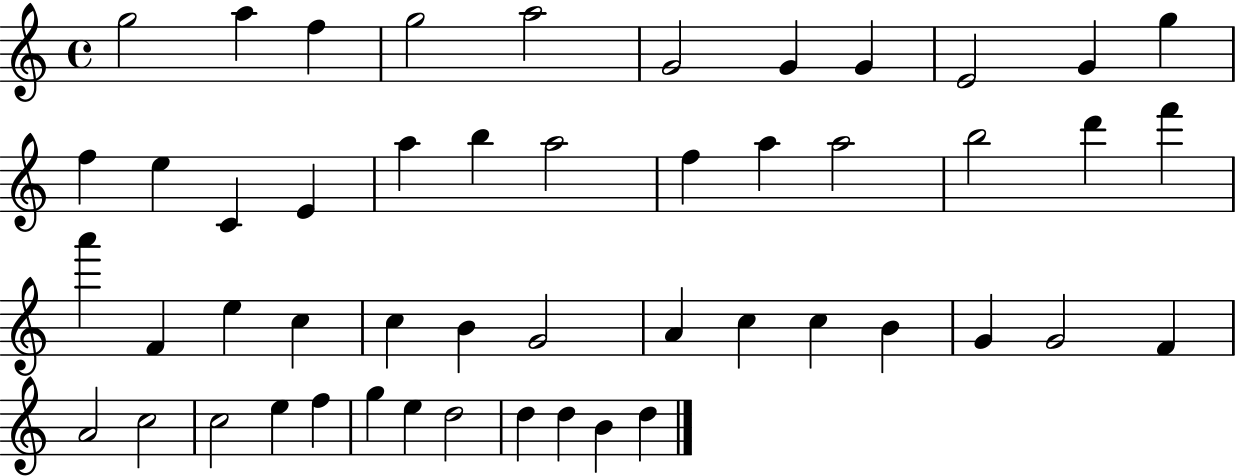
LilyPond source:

{
  \clef treble
  \time 4/4
  \defaultTimeSignature
  \key c \major
  g''2 a''4 f''4 | g''2 a''2 | g'2 g'4 g'4 | e'2 g'4 g''4 | \break f''4 e''4 c'4 e'4 | a''4 b''4 a''2 | f''4 a''4 a''2 | b''2 d'''4 f'''4 | \break a'''4 f'4 e''4 c''4 | c''4 b'4 g'2 | a'4 c''4 c''4 b'4 | g'4 g'2 f'4 | \break a'2 c''2 | c''2 e''4 f''4 | g''4 e''4 d''2 | d''4 d''4 b'4 d''4 | \break \bar "|."
}